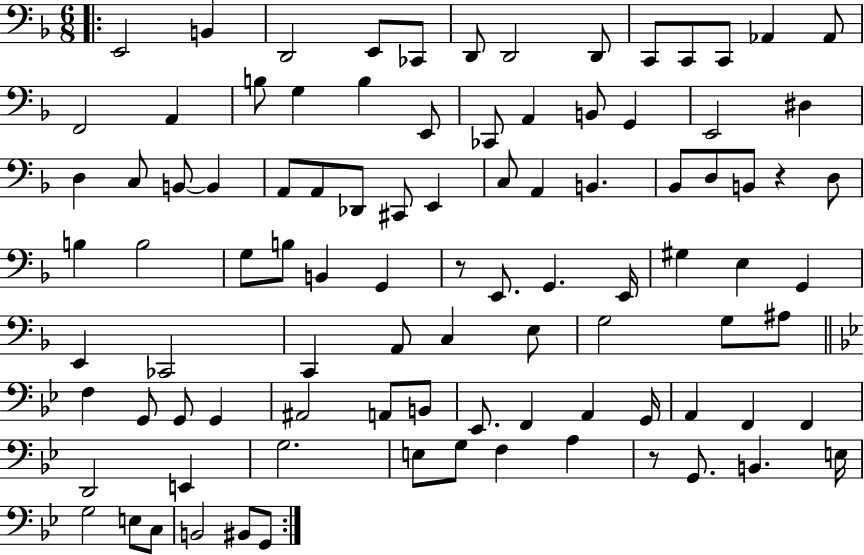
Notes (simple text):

E2/h B2/q D2/h E2/e Cb2/e D2/e D2/h D2/e C2/e C2/e C2/e Ab2/q Ab2/e F2/h A2/q B3/e G3/q B3/q E2/e Cb2/e A2/q B2/e G2/q E2/h D#3/q D3/q C3/e B2/e B2/q A2/e A2/e Db2/e C#2/e E2/q C3/e A2/q B2/q. Bb2/e D3/e B2/e R/q D3/e B3/q B3/h G3/e B3/e B2/q G2/q R/e E2/e. G2/q. E2/s G#3/q E3/q G2/q E2/q Cb2/h C2/q A2/e C3/q E3/e G3/h G3/e A#3/e F3/q G2/e G2/e G2/q A#2/h A2/e B2/e Eb2/e. F2/q A2/q G2/s A2/q F2/q F2/q D2/h E2/q G3/h. E3/e G3/e F3/q A3/q R/e G2/e. B2/q. E3/s G3/h E3/e C3/e B2/h B#2/e G2/e